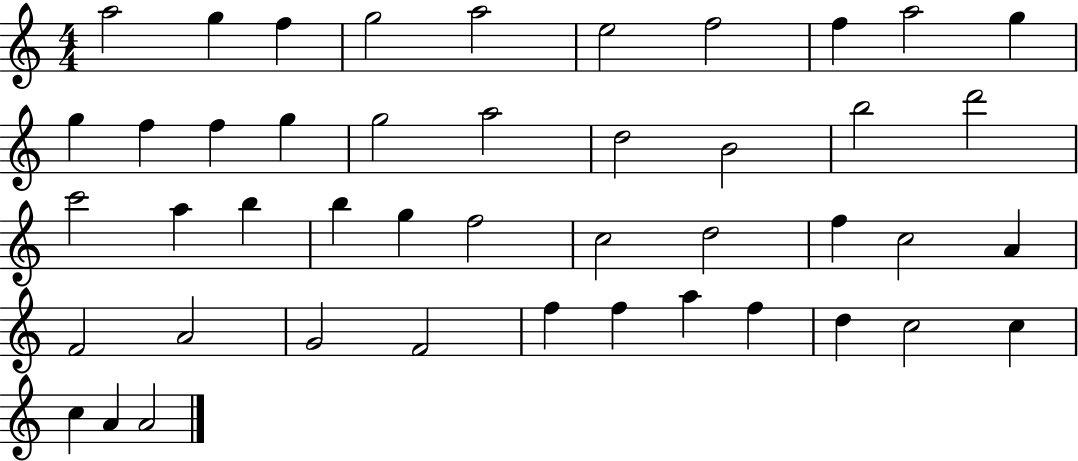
A5/h G5/q F5/q G5/h A5/h E5/h F5/h F5/q A5/h G5/q G5/q F5/q F5/q G5/q G5/h A5/h D5/h B4/h B5/h D6/h C6/h A5/q B5/q B5/q G5/q F5/h C5/h D5/h F5/q C5/h A4/q F4/h A4/h G4/h F4/h F5/q F5/q A5/q F5/q D5/q C5/h C5/q C5/q A4/q A4/h